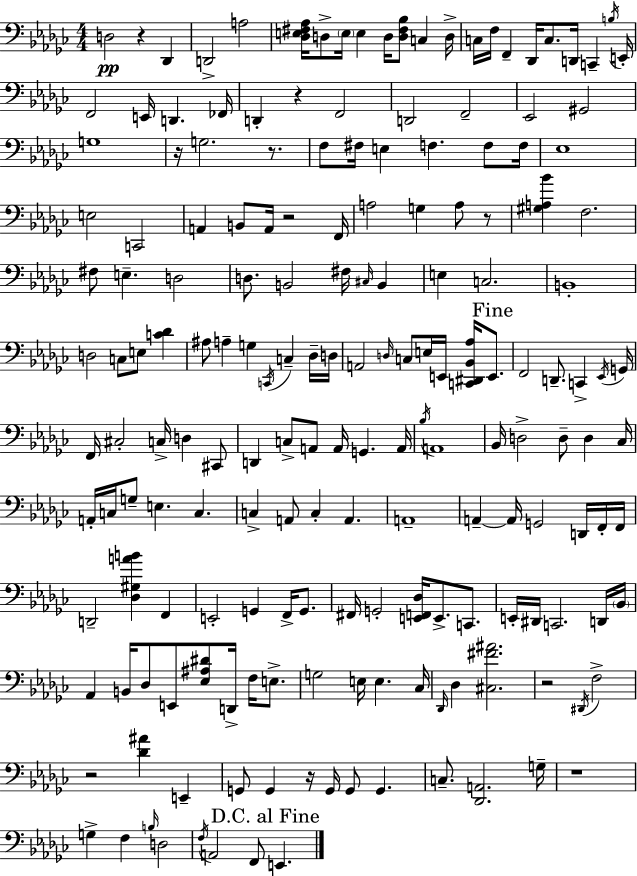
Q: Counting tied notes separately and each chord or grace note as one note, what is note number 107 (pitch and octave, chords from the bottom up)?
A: E3